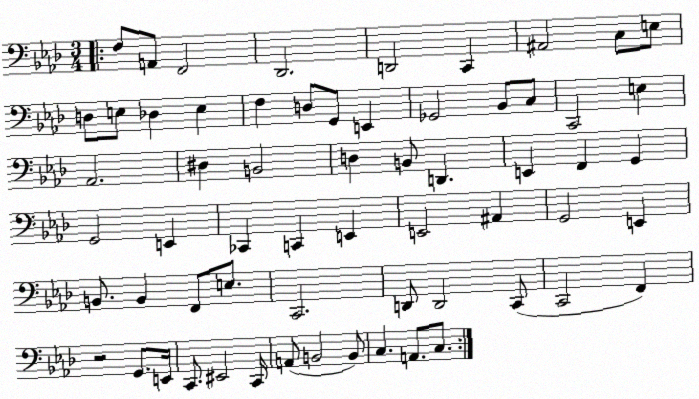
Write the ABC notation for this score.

X:1
T:
M:3/4
L:1/8
K:Ab clef=bass
|: F, =A,, F,,4 | D,,6 | =D,,4 C,,2 | ^A,,4 C, =E, |
=D, =E, _D,2 =E,2 | F,2 =D, G,, =E,,2 | _G,,4 B,, C, | C,,4 =E,2 |
A,,6 | ^D,2 =B,,4 | =D,2 =B,, =D,,3 | =E,,2 F,,2 G,,2 |
G,,4 =E,,2 | _C,,2 =C,,2 =E,,2 | =E,,4 ^A,,2 | G,,4 =E,,2 |
=B,,3/2 =B,,2 F,, =E,3/2 | C,,6 | =D,, =D,,4 (C,, | C,,4 F,,2) |
z4 G,,3/2 =E,,/2 | C,,3/2 ^E,,4 C,,/2 | (=A,, =B,,4 =B,,) | C,3 =A,,3/2 C,3/2 :|